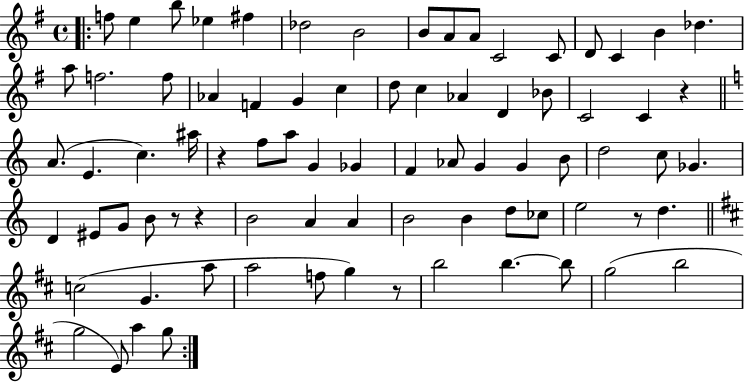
{
  \clef treble
  \time 4/4
  \defaultTimeSignature
  \key g \major
  \repeat volta 2 { \bar ".|:" f''8 e''4 b''8 ees''4 fis''4 | des''2 b'2 | b'8 a'8 a'8 c'2 c'8 | d'8 c'4 b'4 des''4. | \break a''8 f''2. f''8 | aes'4 f'4 g'4 c''4 | d''8 c''4 aes'4 d'4 bes'8 | c'2 c'4 r4 | \break \bar "||" \break \key a \minor a'8.( e'4. c''4.) ais''16 | r4 f''8 a''8 g'4 ges'4 | f'4 aes'8 g'4 g'4 b'8 | d''2 c''8 ges'4. | \break d'4 eis'8 g'8 b'8 r8 r4 | b'2 a'4 a'4 | b'2 b'4 d''8 ces''8 | e''2 r8 d''4. | \break \bar "||" \break \key d \major c''2( g'4. a''8 | a''2 f''8 g''4) r8 | b''2 b''4.~ b''8 | g''2( b''2 | \break g''2 e'8) a''4 g''8 | }
}